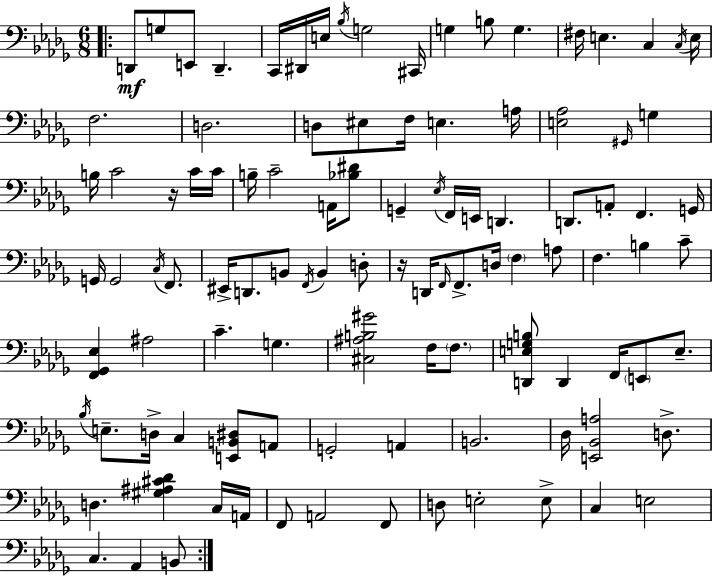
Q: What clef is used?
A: bass